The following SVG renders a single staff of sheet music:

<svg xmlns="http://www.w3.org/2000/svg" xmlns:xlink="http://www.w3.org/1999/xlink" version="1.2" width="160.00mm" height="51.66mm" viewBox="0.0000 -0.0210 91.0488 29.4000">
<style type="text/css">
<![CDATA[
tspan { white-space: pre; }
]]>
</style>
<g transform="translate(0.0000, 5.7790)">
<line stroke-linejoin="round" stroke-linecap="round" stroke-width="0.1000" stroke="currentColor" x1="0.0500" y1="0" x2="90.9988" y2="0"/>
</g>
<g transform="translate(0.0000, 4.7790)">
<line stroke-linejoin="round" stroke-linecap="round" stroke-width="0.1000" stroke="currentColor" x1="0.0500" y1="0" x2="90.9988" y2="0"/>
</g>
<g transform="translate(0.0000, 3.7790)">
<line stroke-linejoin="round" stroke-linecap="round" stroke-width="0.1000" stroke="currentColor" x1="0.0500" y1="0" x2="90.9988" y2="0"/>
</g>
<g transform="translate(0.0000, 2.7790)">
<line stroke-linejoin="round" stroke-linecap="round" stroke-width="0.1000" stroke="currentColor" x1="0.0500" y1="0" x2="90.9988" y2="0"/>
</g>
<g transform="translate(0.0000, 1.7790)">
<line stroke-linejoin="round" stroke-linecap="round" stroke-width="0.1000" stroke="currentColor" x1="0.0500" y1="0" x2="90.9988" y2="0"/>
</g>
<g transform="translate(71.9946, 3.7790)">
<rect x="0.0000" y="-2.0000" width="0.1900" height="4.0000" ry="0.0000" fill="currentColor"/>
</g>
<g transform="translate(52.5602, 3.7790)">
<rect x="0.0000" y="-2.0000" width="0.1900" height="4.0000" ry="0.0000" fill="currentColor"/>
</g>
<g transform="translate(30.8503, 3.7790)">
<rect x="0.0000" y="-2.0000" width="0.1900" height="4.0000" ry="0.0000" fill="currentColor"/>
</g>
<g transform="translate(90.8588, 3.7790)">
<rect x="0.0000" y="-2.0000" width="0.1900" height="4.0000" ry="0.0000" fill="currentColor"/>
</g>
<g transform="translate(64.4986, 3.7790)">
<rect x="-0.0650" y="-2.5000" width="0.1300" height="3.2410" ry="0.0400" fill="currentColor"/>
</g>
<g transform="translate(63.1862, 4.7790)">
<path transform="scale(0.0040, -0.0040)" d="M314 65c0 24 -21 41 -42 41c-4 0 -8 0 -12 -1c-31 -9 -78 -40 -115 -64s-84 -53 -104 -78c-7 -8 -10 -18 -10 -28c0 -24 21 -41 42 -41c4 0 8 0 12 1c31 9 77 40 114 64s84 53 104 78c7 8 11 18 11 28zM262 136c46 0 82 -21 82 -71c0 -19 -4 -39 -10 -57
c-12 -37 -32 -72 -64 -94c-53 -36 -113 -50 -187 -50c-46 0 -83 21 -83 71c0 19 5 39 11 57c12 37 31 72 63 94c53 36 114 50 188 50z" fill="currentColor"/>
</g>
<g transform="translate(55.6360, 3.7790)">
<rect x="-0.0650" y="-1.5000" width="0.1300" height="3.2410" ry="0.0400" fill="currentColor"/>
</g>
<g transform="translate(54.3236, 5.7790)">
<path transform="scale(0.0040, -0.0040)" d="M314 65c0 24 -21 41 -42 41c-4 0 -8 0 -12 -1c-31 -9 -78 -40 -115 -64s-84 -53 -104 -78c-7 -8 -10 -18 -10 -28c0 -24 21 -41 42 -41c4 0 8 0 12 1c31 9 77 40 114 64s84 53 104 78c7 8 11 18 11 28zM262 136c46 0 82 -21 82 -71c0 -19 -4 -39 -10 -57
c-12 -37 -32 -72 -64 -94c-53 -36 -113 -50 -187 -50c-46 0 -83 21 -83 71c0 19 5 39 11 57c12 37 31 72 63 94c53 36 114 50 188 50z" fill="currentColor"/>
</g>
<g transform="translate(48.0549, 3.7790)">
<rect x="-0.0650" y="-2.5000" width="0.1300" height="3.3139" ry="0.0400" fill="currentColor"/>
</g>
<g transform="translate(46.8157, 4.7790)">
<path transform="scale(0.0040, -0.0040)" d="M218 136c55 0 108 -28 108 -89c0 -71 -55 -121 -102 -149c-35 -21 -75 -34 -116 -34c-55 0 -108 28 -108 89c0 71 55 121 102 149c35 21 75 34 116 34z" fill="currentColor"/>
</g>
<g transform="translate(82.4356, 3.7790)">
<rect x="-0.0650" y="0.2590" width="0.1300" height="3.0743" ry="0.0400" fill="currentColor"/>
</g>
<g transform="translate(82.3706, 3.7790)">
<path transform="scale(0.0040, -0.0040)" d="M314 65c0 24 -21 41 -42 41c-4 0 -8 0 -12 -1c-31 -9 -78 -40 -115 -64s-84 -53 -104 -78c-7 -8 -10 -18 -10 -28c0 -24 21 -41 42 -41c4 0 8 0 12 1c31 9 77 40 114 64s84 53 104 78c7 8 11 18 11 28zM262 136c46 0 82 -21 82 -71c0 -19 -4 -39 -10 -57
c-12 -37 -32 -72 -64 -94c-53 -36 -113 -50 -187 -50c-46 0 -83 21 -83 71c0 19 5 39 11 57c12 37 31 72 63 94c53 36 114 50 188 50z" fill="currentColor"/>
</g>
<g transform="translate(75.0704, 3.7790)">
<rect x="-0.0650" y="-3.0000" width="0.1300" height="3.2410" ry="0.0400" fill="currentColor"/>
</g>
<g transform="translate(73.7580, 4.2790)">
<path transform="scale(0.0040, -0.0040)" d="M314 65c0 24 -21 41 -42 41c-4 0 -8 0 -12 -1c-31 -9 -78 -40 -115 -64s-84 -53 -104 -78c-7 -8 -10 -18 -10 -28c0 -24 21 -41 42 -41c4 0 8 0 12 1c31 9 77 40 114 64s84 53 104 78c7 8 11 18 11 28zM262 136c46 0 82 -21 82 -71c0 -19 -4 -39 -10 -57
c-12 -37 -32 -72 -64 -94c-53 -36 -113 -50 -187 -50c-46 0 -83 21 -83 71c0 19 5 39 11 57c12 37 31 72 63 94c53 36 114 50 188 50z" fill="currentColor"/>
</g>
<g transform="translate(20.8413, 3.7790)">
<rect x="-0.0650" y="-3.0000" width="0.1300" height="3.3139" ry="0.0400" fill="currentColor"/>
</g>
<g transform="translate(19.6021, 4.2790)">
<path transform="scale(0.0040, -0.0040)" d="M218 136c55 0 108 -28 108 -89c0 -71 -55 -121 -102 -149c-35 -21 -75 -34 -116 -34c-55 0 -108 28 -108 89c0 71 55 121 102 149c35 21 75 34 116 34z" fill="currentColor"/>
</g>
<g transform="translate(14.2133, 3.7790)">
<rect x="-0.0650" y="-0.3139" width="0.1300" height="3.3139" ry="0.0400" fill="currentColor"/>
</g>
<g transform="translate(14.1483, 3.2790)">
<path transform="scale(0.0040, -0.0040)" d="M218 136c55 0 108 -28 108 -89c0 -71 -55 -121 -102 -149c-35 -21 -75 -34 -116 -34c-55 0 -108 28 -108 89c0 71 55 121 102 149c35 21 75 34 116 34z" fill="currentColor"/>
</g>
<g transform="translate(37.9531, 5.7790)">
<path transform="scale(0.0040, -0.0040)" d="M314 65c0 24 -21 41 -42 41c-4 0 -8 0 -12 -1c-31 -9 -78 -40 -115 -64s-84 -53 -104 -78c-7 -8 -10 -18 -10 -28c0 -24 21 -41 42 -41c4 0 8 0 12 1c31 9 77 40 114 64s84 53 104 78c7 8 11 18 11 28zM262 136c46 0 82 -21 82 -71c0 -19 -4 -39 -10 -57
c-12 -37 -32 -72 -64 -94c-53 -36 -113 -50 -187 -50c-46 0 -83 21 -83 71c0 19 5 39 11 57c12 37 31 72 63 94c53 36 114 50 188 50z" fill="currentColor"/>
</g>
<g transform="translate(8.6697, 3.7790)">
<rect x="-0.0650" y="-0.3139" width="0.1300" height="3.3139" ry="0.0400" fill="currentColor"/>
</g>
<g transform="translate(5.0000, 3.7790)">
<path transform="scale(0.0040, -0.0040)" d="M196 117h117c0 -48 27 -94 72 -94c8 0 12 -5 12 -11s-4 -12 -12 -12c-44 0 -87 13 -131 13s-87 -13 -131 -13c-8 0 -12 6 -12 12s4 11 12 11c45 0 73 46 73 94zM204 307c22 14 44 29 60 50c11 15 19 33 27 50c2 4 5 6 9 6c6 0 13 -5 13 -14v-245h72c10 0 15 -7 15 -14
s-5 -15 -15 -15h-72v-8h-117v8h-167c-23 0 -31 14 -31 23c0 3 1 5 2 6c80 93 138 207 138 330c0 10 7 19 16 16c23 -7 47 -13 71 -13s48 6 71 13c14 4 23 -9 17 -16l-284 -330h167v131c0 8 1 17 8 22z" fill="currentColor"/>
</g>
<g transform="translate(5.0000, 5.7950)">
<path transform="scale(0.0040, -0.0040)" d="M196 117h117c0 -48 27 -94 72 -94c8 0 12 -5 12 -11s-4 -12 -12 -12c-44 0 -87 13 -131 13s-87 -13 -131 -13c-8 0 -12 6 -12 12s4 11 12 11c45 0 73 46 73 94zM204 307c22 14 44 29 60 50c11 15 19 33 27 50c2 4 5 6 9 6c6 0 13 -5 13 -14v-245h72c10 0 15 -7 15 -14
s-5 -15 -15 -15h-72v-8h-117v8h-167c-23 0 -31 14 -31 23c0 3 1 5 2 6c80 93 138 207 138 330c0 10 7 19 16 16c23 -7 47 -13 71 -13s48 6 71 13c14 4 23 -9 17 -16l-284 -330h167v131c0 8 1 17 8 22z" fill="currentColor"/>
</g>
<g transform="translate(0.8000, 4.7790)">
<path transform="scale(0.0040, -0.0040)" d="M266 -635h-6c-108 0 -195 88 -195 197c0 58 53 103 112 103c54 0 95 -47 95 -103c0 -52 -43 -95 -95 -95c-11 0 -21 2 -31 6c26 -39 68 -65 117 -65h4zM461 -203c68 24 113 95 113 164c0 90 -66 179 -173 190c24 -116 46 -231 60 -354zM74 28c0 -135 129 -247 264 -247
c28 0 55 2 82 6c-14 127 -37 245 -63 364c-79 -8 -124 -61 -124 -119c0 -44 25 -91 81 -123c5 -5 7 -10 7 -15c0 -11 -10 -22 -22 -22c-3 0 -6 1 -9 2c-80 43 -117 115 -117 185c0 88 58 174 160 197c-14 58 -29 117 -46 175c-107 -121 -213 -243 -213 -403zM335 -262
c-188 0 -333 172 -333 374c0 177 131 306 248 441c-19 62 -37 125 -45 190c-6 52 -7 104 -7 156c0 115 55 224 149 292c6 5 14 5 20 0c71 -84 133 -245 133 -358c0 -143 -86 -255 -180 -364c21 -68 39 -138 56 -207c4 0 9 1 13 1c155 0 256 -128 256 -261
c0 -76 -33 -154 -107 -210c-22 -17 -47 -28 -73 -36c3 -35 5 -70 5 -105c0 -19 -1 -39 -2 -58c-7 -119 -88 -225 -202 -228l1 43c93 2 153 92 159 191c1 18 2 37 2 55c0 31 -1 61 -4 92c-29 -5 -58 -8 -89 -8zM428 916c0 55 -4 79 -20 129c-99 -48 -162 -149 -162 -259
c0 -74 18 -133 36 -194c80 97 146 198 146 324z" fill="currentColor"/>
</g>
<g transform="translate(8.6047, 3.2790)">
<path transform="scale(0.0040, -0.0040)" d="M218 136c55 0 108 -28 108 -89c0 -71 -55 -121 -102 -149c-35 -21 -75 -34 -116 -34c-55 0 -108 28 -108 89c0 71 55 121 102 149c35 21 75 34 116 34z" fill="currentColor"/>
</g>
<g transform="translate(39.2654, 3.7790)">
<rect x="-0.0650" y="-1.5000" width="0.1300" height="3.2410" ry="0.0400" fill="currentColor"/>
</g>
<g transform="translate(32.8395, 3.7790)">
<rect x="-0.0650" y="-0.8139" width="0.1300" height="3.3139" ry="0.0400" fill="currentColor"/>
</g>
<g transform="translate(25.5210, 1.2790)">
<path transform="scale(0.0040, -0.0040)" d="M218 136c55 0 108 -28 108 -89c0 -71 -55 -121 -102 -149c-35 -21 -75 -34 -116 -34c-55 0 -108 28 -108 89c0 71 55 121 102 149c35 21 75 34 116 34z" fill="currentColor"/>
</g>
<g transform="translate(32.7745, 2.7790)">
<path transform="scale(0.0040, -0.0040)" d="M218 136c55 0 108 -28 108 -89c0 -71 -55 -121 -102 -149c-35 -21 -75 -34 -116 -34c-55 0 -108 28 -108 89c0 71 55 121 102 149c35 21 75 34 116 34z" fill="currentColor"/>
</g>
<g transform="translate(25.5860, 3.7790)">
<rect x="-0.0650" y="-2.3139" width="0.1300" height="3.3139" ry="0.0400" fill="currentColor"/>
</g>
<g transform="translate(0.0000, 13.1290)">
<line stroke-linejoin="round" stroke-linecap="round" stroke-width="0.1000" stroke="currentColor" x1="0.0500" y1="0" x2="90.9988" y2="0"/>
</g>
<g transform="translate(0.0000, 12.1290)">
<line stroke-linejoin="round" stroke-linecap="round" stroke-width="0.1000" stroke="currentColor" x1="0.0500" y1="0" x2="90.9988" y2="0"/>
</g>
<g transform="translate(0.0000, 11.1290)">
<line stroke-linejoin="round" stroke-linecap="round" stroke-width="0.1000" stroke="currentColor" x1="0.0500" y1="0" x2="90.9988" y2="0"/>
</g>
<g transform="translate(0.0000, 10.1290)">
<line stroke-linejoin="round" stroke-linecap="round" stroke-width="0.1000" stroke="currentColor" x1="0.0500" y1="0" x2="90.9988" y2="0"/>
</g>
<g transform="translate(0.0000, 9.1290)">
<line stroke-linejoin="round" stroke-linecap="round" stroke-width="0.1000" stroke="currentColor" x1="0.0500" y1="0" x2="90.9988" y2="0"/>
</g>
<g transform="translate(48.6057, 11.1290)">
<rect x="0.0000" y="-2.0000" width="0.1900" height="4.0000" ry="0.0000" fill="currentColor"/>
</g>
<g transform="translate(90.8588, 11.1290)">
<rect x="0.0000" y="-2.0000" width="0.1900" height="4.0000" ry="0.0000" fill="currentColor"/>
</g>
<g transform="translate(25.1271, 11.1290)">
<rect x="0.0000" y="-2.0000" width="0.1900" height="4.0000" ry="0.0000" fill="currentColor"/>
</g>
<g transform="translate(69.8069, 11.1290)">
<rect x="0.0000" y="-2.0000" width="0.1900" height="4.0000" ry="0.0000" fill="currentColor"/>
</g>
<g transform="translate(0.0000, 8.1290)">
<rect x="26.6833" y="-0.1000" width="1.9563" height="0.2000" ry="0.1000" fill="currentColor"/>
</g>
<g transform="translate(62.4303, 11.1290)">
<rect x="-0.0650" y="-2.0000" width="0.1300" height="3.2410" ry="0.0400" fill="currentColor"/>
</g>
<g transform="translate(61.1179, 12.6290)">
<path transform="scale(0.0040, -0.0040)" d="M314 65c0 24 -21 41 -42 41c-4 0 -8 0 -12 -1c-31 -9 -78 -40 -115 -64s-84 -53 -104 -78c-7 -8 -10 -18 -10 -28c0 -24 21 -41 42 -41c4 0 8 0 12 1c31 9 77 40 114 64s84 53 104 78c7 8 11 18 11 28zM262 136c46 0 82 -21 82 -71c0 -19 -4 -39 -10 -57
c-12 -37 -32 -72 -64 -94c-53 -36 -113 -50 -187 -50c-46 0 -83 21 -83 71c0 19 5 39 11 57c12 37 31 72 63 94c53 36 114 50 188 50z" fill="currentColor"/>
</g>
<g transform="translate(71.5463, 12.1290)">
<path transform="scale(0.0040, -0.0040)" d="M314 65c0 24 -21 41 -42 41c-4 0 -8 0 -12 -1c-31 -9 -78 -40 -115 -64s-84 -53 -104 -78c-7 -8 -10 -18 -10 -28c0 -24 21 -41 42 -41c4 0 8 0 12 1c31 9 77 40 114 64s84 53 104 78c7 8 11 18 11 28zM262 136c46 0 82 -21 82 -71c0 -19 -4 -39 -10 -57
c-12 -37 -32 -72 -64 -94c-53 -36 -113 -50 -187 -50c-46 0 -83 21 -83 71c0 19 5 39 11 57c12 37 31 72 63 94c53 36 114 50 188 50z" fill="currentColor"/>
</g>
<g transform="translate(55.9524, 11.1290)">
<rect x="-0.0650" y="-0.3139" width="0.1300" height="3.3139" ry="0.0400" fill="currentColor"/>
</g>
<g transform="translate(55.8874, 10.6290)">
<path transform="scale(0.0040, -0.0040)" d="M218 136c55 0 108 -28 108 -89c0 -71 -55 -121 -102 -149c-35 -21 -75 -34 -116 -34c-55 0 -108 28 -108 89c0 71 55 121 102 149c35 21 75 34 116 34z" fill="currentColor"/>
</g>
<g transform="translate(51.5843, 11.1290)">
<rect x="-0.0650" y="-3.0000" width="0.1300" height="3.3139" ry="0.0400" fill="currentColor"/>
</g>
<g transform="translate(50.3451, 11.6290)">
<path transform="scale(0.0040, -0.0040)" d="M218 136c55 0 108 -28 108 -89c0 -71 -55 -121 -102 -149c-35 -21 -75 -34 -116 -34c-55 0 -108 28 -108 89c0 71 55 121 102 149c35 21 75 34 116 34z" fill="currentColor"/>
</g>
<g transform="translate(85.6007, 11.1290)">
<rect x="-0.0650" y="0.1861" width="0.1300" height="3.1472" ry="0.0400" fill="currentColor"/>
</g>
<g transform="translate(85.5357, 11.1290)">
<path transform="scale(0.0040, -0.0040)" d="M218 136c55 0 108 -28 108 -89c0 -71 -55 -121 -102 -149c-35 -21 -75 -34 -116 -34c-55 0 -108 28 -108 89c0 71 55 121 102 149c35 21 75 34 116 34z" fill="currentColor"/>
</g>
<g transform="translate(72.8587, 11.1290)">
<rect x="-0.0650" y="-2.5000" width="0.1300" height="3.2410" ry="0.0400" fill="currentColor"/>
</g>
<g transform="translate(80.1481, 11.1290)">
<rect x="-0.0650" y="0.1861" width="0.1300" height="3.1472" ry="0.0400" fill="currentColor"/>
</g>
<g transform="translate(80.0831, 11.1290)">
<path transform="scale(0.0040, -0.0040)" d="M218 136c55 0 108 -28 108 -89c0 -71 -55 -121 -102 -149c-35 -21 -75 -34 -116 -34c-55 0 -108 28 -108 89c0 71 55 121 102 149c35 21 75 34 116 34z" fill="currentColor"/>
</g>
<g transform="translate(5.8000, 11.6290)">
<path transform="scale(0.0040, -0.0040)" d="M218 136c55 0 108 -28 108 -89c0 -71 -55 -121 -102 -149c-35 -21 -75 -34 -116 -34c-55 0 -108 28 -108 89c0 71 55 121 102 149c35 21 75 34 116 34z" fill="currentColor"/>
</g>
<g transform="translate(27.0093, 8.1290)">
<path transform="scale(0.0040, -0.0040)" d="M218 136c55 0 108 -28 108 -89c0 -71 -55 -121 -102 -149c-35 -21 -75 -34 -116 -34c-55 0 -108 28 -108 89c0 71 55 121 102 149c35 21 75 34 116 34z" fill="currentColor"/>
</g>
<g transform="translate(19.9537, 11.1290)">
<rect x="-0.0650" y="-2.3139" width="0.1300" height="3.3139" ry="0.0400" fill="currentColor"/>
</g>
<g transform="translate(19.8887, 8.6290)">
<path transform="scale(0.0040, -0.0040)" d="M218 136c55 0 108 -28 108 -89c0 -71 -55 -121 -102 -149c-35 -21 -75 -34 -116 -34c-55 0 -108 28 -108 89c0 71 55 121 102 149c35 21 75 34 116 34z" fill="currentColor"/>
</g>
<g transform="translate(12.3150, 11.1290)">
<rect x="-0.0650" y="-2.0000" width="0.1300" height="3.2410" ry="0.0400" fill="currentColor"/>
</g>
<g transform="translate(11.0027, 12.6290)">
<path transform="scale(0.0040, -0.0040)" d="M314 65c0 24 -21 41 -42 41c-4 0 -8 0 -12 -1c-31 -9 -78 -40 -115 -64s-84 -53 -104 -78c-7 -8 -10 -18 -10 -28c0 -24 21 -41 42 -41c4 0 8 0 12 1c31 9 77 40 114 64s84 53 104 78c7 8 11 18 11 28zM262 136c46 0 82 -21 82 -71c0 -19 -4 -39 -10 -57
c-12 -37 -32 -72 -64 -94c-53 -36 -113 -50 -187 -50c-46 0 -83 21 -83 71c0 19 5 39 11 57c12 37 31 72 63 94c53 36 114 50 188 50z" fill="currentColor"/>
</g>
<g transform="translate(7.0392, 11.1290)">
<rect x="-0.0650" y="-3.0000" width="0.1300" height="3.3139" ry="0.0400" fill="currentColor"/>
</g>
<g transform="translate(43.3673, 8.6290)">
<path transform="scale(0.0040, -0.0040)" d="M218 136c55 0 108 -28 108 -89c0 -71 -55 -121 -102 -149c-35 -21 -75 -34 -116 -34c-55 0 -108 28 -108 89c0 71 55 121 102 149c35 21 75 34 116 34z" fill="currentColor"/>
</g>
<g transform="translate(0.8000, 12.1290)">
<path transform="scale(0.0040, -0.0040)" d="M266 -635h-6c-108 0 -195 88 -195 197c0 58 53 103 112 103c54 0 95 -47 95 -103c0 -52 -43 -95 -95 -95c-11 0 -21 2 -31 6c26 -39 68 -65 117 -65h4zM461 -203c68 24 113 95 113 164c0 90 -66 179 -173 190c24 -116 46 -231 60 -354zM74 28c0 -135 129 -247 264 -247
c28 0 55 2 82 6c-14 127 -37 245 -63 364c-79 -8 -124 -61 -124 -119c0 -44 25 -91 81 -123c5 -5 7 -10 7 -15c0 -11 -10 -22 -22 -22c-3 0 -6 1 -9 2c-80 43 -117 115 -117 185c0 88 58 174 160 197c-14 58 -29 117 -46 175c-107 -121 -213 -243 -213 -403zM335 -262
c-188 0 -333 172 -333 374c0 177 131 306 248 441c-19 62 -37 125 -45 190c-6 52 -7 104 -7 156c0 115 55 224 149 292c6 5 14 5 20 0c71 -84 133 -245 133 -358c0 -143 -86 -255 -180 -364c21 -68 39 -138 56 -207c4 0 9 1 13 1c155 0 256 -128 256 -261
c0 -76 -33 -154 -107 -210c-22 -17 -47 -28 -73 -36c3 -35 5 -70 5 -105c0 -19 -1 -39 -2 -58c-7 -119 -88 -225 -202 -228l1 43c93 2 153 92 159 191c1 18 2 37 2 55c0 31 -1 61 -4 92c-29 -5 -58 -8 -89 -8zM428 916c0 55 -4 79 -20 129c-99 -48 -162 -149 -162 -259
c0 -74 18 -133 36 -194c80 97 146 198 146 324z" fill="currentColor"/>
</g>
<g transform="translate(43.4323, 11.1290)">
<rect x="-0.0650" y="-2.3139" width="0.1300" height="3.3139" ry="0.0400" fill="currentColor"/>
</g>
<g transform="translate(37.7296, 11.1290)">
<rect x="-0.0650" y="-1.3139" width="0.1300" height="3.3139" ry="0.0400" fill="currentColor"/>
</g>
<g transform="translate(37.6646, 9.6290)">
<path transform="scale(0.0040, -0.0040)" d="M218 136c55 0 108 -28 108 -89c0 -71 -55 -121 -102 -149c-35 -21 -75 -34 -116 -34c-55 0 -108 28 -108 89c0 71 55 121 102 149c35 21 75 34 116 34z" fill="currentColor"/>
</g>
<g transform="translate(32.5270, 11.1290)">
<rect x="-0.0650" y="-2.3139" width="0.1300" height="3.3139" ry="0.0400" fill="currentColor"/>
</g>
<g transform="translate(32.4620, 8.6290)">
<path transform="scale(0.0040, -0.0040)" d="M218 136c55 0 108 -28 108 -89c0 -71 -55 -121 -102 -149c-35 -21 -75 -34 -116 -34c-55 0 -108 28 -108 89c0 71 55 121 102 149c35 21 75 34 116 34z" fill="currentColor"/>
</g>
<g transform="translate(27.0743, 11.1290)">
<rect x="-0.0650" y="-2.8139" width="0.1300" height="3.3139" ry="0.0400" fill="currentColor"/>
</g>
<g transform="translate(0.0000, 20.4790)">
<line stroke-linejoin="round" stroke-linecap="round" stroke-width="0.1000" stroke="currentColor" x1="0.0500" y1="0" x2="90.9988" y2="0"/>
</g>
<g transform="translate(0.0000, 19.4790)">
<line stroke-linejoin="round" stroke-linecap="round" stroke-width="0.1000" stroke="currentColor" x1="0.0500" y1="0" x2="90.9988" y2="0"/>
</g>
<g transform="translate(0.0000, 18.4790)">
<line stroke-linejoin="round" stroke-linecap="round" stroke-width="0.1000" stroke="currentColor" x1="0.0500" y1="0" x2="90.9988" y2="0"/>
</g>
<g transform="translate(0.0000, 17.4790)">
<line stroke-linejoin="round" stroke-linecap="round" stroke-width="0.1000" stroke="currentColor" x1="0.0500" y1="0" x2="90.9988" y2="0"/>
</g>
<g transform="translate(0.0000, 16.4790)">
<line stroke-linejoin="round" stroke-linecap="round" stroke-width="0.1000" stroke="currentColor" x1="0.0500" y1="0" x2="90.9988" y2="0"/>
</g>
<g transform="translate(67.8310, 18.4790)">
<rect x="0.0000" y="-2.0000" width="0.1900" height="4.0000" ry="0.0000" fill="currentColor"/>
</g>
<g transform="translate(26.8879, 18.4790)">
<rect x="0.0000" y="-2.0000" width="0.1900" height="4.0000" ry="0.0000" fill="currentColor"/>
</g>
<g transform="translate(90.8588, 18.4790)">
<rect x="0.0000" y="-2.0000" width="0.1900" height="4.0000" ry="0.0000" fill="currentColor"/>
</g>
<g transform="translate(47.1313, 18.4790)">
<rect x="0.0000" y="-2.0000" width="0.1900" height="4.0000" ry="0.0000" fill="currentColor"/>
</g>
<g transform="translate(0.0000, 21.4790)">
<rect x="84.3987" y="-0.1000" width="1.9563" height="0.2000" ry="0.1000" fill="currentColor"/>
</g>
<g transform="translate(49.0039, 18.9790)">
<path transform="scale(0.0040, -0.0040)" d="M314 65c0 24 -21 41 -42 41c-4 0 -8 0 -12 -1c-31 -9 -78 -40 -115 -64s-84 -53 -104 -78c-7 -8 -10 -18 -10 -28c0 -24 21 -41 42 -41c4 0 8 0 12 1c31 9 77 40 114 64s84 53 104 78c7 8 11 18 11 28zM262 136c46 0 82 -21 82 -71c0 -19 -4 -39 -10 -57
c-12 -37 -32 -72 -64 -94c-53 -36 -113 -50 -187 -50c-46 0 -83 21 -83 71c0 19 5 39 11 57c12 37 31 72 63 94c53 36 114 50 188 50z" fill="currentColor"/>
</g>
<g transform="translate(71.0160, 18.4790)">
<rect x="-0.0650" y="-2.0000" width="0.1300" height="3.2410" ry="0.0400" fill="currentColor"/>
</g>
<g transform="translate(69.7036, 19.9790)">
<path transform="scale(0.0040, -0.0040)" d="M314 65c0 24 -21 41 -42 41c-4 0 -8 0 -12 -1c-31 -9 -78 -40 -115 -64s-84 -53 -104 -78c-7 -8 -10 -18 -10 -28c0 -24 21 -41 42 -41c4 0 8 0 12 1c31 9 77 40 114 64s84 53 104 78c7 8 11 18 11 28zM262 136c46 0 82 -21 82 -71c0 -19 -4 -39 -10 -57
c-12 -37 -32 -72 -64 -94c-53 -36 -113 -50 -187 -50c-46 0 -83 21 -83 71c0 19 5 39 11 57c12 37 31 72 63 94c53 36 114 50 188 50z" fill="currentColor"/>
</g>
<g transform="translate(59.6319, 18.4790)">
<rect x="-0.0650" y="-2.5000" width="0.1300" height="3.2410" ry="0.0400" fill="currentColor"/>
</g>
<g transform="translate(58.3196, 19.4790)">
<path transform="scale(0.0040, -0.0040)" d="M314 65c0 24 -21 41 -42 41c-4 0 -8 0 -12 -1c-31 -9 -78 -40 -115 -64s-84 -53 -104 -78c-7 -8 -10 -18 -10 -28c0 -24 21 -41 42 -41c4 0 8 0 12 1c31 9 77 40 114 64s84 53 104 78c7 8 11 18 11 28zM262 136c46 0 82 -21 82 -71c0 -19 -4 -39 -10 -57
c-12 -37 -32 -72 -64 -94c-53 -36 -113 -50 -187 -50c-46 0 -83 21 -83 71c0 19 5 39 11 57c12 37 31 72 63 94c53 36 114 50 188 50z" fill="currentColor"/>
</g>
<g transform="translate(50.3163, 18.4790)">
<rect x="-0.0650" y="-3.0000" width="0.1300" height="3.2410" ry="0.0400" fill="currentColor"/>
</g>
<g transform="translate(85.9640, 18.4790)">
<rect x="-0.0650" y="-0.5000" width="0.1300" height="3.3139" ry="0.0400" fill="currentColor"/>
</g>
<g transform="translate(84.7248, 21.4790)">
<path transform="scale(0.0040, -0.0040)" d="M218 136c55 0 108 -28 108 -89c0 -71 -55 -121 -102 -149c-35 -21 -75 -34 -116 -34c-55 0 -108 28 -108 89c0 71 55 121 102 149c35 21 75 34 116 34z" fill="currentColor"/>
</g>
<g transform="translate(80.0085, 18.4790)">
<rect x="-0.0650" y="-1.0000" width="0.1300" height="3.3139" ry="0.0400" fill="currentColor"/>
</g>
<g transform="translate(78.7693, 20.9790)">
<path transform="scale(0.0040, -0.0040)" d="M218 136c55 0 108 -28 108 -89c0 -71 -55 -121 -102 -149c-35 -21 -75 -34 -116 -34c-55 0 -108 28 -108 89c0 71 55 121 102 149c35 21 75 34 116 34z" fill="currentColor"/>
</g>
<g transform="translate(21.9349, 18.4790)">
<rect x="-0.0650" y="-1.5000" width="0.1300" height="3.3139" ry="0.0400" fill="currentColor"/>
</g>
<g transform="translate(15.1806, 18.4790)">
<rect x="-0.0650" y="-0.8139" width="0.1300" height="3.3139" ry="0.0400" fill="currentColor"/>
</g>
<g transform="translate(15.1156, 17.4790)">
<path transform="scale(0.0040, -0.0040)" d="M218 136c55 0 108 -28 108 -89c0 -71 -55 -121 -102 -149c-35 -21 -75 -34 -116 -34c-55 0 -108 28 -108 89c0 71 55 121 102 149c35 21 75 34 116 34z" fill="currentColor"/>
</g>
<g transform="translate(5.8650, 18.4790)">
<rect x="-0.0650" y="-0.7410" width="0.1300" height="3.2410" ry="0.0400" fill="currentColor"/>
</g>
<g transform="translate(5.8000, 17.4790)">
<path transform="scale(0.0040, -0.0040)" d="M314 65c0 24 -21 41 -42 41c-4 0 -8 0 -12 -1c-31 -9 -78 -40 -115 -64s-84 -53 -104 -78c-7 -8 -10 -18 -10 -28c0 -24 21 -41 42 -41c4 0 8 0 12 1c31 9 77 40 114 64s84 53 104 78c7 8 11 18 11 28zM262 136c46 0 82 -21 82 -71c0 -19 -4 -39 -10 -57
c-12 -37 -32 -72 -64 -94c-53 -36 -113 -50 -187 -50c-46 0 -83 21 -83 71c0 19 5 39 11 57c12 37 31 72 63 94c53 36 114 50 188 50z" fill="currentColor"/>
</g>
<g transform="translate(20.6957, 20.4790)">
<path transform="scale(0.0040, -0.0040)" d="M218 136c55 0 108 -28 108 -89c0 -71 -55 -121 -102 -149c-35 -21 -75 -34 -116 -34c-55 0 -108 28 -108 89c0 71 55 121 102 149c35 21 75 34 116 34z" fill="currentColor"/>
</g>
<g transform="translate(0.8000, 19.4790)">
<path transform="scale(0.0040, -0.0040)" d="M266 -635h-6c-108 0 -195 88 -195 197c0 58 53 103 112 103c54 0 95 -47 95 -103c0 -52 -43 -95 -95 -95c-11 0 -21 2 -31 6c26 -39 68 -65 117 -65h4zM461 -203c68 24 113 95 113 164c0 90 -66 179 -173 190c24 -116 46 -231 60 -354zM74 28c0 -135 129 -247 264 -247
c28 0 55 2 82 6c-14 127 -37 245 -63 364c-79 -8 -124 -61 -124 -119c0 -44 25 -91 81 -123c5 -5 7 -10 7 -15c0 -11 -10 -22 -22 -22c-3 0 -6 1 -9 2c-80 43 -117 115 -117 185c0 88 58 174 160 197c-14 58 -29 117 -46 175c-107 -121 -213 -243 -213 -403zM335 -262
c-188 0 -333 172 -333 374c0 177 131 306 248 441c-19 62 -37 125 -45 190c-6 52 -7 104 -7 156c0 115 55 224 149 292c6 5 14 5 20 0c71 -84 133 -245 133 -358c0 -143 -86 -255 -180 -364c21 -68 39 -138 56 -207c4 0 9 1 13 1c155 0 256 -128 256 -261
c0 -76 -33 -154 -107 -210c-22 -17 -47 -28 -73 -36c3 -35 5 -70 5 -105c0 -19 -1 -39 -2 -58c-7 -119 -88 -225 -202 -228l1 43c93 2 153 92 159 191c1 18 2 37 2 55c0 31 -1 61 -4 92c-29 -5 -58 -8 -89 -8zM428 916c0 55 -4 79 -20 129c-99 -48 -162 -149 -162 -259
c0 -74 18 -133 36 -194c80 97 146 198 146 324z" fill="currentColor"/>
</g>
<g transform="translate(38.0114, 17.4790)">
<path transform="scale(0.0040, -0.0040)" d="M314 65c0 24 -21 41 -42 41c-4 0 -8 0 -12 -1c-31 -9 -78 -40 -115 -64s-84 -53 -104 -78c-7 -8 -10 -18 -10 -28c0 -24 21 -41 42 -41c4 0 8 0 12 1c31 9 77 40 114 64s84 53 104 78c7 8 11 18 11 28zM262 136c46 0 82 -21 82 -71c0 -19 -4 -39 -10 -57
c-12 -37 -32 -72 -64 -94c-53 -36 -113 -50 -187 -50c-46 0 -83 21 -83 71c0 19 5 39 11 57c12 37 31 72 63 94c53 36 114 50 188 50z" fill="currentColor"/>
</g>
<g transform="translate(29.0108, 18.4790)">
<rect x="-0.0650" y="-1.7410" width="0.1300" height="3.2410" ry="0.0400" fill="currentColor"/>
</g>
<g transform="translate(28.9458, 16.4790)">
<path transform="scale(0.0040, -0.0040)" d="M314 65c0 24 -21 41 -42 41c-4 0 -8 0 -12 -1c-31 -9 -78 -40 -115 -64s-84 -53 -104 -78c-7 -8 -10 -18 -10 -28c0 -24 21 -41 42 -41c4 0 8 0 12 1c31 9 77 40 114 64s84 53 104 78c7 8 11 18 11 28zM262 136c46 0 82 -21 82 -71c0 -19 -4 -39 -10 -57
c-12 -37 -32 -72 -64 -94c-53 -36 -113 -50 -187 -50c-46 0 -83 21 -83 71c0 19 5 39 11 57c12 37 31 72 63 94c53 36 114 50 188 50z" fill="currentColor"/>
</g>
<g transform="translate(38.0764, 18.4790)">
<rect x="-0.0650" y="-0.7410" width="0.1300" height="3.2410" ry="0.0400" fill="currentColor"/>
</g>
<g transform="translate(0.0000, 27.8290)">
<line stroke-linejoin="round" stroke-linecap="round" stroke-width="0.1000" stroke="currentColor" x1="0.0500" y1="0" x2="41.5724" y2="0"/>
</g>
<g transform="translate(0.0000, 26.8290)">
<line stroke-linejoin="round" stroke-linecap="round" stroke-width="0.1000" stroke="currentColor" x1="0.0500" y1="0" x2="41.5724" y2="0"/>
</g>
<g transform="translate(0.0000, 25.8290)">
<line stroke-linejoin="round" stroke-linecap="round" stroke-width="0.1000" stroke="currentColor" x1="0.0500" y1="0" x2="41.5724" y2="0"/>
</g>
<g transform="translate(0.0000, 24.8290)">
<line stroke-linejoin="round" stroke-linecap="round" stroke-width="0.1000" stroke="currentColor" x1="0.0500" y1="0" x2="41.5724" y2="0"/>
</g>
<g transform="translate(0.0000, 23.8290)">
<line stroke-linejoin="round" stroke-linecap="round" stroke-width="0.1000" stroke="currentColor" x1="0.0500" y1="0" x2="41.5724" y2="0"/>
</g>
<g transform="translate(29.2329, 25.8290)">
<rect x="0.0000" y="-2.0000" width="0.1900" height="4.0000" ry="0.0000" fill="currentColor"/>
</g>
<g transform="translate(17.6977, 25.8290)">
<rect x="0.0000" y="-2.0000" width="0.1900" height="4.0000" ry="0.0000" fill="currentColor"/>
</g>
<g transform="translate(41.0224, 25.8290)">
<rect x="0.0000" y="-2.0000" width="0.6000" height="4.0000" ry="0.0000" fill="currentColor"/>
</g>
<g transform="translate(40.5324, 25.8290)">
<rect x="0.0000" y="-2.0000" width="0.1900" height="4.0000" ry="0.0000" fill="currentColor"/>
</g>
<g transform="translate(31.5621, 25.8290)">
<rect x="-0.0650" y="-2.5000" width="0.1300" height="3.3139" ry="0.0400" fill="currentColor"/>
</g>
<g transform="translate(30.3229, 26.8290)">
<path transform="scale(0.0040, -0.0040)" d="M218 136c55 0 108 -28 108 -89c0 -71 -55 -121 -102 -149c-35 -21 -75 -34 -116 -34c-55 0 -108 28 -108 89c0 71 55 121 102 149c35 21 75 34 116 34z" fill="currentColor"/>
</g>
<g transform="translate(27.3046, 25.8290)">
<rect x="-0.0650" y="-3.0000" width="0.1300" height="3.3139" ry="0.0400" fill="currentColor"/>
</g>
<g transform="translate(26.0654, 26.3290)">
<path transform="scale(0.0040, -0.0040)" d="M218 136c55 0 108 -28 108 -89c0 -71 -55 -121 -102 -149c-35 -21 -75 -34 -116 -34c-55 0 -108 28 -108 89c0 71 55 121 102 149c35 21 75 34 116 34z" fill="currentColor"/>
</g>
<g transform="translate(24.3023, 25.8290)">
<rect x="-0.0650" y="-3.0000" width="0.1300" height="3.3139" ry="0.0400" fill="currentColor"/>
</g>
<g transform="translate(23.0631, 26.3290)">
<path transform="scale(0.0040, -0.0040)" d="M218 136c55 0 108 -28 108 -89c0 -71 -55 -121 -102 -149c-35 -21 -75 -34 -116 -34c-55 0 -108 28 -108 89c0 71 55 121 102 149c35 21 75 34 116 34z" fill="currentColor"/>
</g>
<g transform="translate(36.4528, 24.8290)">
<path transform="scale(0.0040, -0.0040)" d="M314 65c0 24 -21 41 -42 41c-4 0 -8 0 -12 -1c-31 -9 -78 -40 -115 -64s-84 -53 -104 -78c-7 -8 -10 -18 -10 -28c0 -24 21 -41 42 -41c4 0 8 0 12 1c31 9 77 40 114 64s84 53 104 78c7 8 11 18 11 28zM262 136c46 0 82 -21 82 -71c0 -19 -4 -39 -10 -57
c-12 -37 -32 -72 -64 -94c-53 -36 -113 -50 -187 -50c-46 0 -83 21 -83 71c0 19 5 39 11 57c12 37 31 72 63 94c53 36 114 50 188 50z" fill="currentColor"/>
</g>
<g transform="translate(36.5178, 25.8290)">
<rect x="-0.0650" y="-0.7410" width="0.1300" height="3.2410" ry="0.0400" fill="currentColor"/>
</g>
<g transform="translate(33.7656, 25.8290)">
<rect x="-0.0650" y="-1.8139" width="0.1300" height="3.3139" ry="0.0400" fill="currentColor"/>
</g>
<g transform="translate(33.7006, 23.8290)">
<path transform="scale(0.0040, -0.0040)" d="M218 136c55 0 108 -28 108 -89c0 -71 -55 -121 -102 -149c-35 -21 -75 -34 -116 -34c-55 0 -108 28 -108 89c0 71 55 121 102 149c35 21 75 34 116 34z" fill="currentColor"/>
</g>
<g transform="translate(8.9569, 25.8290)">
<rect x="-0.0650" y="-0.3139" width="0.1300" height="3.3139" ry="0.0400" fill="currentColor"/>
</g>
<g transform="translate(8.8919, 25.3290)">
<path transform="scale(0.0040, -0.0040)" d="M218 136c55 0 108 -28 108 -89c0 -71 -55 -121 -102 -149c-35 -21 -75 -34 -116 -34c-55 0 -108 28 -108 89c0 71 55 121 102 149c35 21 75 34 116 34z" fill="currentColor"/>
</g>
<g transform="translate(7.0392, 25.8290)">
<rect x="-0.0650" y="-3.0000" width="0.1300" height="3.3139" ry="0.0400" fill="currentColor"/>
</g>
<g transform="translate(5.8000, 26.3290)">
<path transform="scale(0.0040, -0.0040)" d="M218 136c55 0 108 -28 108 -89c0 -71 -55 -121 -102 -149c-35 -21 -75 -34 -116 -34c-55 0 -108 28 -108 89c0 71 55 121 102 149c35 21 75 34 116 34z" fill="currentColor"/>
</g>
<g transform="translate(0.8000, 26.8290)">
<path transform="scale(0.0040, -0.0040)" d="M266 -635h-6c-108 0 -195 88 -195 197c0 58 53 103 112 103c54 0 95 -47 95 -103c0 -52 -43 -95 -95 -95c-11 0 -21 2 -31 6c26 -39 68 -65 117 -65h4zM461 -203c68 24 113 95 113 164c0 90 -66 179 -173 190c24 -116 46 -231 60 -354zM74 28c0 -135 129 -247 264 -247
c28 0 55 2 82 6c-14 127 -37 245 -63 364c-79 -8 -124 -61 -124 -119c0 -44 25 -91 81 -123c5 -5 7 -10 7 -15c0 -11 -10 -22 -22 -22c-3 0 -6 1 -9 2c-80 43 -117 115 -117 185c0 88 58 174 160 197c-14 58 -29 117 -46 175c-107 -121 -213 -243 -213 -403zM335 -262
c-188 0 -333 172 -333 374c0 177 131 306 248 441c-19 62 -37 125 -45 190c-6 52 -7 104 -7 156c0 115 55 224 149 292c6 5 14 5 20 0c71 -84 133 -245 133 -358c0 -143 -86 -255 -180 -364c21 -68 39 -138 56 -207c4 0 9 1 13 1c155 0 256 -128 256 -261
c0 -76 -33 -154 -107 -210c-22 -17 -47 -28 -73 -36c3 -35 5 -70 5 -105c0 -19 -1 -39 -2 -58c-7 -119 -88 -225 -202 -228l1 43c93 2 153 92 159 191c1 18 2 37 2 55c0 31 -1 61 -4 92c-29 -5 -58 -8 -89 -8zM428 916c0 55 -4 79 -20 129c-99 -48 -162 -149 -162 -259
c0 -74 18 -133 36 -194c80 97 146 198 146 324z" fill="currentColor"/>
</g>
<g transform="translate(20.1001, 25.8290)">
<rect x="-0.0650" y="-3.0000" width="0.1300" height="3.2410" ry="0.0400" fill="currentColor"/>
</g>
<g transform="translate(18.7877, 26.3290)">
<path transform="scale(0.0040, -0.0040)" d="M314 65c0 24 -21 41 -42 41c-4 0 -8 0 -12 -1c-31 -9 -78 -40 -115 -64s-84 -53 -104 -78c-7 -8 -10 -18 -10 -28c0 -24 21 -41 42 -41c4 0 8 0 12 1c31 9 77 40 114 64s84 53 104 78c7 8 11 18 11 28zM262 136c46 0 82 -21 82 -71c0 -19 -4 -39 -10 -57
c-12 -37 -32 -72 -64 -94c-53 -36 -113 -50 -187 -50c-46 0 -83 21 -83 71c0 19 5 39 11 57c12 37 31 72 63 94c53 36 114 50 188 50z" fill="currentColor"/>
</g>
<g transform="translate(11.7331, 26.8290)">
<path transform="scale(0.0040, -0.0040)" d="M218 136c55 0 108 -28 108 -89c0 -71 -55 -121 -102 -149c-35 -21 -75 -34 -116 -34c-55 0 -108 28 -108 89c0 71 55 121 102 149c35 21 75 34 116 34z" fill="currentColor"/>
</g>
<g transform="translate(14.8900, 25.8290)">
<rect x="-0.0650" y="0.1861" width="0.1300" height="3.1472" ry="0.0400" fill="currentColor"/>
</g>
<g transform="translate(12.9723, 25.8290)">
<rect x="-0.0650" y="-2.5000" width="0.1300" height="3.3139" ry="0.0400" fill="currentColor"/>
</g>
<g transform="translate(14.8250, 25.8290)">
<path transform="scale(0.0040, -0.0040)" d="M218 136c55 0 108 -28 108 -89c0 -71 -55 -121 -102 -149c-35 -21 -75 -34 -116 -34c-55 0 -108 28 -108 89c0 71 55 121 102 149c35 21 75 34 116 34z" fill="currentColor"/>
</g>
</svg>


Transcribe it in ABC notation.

X:1
T:
M:4/4
L:1/8
K:C
c2 c2 A2 g2 | d2 E4 G2 | E4 G4 | A4 B4 |
A2 F4 g2 | a2 g2 e2 g2 | A2 c2 F4 | G4 B2 B2 |
d4 d2 E2 | f4 d4 | A4 G4 | F4 D2 C2 |
A2 c2 G2 B2 | A4 A2 A2 | G2 f2 d4 |]